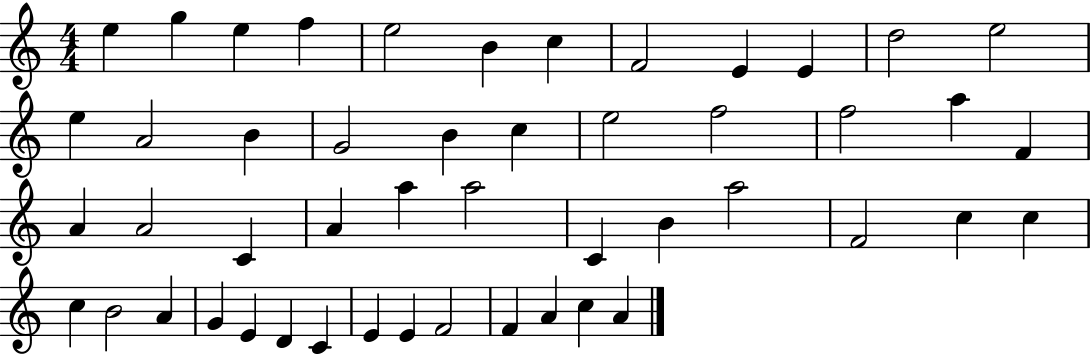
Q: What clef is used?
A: treble